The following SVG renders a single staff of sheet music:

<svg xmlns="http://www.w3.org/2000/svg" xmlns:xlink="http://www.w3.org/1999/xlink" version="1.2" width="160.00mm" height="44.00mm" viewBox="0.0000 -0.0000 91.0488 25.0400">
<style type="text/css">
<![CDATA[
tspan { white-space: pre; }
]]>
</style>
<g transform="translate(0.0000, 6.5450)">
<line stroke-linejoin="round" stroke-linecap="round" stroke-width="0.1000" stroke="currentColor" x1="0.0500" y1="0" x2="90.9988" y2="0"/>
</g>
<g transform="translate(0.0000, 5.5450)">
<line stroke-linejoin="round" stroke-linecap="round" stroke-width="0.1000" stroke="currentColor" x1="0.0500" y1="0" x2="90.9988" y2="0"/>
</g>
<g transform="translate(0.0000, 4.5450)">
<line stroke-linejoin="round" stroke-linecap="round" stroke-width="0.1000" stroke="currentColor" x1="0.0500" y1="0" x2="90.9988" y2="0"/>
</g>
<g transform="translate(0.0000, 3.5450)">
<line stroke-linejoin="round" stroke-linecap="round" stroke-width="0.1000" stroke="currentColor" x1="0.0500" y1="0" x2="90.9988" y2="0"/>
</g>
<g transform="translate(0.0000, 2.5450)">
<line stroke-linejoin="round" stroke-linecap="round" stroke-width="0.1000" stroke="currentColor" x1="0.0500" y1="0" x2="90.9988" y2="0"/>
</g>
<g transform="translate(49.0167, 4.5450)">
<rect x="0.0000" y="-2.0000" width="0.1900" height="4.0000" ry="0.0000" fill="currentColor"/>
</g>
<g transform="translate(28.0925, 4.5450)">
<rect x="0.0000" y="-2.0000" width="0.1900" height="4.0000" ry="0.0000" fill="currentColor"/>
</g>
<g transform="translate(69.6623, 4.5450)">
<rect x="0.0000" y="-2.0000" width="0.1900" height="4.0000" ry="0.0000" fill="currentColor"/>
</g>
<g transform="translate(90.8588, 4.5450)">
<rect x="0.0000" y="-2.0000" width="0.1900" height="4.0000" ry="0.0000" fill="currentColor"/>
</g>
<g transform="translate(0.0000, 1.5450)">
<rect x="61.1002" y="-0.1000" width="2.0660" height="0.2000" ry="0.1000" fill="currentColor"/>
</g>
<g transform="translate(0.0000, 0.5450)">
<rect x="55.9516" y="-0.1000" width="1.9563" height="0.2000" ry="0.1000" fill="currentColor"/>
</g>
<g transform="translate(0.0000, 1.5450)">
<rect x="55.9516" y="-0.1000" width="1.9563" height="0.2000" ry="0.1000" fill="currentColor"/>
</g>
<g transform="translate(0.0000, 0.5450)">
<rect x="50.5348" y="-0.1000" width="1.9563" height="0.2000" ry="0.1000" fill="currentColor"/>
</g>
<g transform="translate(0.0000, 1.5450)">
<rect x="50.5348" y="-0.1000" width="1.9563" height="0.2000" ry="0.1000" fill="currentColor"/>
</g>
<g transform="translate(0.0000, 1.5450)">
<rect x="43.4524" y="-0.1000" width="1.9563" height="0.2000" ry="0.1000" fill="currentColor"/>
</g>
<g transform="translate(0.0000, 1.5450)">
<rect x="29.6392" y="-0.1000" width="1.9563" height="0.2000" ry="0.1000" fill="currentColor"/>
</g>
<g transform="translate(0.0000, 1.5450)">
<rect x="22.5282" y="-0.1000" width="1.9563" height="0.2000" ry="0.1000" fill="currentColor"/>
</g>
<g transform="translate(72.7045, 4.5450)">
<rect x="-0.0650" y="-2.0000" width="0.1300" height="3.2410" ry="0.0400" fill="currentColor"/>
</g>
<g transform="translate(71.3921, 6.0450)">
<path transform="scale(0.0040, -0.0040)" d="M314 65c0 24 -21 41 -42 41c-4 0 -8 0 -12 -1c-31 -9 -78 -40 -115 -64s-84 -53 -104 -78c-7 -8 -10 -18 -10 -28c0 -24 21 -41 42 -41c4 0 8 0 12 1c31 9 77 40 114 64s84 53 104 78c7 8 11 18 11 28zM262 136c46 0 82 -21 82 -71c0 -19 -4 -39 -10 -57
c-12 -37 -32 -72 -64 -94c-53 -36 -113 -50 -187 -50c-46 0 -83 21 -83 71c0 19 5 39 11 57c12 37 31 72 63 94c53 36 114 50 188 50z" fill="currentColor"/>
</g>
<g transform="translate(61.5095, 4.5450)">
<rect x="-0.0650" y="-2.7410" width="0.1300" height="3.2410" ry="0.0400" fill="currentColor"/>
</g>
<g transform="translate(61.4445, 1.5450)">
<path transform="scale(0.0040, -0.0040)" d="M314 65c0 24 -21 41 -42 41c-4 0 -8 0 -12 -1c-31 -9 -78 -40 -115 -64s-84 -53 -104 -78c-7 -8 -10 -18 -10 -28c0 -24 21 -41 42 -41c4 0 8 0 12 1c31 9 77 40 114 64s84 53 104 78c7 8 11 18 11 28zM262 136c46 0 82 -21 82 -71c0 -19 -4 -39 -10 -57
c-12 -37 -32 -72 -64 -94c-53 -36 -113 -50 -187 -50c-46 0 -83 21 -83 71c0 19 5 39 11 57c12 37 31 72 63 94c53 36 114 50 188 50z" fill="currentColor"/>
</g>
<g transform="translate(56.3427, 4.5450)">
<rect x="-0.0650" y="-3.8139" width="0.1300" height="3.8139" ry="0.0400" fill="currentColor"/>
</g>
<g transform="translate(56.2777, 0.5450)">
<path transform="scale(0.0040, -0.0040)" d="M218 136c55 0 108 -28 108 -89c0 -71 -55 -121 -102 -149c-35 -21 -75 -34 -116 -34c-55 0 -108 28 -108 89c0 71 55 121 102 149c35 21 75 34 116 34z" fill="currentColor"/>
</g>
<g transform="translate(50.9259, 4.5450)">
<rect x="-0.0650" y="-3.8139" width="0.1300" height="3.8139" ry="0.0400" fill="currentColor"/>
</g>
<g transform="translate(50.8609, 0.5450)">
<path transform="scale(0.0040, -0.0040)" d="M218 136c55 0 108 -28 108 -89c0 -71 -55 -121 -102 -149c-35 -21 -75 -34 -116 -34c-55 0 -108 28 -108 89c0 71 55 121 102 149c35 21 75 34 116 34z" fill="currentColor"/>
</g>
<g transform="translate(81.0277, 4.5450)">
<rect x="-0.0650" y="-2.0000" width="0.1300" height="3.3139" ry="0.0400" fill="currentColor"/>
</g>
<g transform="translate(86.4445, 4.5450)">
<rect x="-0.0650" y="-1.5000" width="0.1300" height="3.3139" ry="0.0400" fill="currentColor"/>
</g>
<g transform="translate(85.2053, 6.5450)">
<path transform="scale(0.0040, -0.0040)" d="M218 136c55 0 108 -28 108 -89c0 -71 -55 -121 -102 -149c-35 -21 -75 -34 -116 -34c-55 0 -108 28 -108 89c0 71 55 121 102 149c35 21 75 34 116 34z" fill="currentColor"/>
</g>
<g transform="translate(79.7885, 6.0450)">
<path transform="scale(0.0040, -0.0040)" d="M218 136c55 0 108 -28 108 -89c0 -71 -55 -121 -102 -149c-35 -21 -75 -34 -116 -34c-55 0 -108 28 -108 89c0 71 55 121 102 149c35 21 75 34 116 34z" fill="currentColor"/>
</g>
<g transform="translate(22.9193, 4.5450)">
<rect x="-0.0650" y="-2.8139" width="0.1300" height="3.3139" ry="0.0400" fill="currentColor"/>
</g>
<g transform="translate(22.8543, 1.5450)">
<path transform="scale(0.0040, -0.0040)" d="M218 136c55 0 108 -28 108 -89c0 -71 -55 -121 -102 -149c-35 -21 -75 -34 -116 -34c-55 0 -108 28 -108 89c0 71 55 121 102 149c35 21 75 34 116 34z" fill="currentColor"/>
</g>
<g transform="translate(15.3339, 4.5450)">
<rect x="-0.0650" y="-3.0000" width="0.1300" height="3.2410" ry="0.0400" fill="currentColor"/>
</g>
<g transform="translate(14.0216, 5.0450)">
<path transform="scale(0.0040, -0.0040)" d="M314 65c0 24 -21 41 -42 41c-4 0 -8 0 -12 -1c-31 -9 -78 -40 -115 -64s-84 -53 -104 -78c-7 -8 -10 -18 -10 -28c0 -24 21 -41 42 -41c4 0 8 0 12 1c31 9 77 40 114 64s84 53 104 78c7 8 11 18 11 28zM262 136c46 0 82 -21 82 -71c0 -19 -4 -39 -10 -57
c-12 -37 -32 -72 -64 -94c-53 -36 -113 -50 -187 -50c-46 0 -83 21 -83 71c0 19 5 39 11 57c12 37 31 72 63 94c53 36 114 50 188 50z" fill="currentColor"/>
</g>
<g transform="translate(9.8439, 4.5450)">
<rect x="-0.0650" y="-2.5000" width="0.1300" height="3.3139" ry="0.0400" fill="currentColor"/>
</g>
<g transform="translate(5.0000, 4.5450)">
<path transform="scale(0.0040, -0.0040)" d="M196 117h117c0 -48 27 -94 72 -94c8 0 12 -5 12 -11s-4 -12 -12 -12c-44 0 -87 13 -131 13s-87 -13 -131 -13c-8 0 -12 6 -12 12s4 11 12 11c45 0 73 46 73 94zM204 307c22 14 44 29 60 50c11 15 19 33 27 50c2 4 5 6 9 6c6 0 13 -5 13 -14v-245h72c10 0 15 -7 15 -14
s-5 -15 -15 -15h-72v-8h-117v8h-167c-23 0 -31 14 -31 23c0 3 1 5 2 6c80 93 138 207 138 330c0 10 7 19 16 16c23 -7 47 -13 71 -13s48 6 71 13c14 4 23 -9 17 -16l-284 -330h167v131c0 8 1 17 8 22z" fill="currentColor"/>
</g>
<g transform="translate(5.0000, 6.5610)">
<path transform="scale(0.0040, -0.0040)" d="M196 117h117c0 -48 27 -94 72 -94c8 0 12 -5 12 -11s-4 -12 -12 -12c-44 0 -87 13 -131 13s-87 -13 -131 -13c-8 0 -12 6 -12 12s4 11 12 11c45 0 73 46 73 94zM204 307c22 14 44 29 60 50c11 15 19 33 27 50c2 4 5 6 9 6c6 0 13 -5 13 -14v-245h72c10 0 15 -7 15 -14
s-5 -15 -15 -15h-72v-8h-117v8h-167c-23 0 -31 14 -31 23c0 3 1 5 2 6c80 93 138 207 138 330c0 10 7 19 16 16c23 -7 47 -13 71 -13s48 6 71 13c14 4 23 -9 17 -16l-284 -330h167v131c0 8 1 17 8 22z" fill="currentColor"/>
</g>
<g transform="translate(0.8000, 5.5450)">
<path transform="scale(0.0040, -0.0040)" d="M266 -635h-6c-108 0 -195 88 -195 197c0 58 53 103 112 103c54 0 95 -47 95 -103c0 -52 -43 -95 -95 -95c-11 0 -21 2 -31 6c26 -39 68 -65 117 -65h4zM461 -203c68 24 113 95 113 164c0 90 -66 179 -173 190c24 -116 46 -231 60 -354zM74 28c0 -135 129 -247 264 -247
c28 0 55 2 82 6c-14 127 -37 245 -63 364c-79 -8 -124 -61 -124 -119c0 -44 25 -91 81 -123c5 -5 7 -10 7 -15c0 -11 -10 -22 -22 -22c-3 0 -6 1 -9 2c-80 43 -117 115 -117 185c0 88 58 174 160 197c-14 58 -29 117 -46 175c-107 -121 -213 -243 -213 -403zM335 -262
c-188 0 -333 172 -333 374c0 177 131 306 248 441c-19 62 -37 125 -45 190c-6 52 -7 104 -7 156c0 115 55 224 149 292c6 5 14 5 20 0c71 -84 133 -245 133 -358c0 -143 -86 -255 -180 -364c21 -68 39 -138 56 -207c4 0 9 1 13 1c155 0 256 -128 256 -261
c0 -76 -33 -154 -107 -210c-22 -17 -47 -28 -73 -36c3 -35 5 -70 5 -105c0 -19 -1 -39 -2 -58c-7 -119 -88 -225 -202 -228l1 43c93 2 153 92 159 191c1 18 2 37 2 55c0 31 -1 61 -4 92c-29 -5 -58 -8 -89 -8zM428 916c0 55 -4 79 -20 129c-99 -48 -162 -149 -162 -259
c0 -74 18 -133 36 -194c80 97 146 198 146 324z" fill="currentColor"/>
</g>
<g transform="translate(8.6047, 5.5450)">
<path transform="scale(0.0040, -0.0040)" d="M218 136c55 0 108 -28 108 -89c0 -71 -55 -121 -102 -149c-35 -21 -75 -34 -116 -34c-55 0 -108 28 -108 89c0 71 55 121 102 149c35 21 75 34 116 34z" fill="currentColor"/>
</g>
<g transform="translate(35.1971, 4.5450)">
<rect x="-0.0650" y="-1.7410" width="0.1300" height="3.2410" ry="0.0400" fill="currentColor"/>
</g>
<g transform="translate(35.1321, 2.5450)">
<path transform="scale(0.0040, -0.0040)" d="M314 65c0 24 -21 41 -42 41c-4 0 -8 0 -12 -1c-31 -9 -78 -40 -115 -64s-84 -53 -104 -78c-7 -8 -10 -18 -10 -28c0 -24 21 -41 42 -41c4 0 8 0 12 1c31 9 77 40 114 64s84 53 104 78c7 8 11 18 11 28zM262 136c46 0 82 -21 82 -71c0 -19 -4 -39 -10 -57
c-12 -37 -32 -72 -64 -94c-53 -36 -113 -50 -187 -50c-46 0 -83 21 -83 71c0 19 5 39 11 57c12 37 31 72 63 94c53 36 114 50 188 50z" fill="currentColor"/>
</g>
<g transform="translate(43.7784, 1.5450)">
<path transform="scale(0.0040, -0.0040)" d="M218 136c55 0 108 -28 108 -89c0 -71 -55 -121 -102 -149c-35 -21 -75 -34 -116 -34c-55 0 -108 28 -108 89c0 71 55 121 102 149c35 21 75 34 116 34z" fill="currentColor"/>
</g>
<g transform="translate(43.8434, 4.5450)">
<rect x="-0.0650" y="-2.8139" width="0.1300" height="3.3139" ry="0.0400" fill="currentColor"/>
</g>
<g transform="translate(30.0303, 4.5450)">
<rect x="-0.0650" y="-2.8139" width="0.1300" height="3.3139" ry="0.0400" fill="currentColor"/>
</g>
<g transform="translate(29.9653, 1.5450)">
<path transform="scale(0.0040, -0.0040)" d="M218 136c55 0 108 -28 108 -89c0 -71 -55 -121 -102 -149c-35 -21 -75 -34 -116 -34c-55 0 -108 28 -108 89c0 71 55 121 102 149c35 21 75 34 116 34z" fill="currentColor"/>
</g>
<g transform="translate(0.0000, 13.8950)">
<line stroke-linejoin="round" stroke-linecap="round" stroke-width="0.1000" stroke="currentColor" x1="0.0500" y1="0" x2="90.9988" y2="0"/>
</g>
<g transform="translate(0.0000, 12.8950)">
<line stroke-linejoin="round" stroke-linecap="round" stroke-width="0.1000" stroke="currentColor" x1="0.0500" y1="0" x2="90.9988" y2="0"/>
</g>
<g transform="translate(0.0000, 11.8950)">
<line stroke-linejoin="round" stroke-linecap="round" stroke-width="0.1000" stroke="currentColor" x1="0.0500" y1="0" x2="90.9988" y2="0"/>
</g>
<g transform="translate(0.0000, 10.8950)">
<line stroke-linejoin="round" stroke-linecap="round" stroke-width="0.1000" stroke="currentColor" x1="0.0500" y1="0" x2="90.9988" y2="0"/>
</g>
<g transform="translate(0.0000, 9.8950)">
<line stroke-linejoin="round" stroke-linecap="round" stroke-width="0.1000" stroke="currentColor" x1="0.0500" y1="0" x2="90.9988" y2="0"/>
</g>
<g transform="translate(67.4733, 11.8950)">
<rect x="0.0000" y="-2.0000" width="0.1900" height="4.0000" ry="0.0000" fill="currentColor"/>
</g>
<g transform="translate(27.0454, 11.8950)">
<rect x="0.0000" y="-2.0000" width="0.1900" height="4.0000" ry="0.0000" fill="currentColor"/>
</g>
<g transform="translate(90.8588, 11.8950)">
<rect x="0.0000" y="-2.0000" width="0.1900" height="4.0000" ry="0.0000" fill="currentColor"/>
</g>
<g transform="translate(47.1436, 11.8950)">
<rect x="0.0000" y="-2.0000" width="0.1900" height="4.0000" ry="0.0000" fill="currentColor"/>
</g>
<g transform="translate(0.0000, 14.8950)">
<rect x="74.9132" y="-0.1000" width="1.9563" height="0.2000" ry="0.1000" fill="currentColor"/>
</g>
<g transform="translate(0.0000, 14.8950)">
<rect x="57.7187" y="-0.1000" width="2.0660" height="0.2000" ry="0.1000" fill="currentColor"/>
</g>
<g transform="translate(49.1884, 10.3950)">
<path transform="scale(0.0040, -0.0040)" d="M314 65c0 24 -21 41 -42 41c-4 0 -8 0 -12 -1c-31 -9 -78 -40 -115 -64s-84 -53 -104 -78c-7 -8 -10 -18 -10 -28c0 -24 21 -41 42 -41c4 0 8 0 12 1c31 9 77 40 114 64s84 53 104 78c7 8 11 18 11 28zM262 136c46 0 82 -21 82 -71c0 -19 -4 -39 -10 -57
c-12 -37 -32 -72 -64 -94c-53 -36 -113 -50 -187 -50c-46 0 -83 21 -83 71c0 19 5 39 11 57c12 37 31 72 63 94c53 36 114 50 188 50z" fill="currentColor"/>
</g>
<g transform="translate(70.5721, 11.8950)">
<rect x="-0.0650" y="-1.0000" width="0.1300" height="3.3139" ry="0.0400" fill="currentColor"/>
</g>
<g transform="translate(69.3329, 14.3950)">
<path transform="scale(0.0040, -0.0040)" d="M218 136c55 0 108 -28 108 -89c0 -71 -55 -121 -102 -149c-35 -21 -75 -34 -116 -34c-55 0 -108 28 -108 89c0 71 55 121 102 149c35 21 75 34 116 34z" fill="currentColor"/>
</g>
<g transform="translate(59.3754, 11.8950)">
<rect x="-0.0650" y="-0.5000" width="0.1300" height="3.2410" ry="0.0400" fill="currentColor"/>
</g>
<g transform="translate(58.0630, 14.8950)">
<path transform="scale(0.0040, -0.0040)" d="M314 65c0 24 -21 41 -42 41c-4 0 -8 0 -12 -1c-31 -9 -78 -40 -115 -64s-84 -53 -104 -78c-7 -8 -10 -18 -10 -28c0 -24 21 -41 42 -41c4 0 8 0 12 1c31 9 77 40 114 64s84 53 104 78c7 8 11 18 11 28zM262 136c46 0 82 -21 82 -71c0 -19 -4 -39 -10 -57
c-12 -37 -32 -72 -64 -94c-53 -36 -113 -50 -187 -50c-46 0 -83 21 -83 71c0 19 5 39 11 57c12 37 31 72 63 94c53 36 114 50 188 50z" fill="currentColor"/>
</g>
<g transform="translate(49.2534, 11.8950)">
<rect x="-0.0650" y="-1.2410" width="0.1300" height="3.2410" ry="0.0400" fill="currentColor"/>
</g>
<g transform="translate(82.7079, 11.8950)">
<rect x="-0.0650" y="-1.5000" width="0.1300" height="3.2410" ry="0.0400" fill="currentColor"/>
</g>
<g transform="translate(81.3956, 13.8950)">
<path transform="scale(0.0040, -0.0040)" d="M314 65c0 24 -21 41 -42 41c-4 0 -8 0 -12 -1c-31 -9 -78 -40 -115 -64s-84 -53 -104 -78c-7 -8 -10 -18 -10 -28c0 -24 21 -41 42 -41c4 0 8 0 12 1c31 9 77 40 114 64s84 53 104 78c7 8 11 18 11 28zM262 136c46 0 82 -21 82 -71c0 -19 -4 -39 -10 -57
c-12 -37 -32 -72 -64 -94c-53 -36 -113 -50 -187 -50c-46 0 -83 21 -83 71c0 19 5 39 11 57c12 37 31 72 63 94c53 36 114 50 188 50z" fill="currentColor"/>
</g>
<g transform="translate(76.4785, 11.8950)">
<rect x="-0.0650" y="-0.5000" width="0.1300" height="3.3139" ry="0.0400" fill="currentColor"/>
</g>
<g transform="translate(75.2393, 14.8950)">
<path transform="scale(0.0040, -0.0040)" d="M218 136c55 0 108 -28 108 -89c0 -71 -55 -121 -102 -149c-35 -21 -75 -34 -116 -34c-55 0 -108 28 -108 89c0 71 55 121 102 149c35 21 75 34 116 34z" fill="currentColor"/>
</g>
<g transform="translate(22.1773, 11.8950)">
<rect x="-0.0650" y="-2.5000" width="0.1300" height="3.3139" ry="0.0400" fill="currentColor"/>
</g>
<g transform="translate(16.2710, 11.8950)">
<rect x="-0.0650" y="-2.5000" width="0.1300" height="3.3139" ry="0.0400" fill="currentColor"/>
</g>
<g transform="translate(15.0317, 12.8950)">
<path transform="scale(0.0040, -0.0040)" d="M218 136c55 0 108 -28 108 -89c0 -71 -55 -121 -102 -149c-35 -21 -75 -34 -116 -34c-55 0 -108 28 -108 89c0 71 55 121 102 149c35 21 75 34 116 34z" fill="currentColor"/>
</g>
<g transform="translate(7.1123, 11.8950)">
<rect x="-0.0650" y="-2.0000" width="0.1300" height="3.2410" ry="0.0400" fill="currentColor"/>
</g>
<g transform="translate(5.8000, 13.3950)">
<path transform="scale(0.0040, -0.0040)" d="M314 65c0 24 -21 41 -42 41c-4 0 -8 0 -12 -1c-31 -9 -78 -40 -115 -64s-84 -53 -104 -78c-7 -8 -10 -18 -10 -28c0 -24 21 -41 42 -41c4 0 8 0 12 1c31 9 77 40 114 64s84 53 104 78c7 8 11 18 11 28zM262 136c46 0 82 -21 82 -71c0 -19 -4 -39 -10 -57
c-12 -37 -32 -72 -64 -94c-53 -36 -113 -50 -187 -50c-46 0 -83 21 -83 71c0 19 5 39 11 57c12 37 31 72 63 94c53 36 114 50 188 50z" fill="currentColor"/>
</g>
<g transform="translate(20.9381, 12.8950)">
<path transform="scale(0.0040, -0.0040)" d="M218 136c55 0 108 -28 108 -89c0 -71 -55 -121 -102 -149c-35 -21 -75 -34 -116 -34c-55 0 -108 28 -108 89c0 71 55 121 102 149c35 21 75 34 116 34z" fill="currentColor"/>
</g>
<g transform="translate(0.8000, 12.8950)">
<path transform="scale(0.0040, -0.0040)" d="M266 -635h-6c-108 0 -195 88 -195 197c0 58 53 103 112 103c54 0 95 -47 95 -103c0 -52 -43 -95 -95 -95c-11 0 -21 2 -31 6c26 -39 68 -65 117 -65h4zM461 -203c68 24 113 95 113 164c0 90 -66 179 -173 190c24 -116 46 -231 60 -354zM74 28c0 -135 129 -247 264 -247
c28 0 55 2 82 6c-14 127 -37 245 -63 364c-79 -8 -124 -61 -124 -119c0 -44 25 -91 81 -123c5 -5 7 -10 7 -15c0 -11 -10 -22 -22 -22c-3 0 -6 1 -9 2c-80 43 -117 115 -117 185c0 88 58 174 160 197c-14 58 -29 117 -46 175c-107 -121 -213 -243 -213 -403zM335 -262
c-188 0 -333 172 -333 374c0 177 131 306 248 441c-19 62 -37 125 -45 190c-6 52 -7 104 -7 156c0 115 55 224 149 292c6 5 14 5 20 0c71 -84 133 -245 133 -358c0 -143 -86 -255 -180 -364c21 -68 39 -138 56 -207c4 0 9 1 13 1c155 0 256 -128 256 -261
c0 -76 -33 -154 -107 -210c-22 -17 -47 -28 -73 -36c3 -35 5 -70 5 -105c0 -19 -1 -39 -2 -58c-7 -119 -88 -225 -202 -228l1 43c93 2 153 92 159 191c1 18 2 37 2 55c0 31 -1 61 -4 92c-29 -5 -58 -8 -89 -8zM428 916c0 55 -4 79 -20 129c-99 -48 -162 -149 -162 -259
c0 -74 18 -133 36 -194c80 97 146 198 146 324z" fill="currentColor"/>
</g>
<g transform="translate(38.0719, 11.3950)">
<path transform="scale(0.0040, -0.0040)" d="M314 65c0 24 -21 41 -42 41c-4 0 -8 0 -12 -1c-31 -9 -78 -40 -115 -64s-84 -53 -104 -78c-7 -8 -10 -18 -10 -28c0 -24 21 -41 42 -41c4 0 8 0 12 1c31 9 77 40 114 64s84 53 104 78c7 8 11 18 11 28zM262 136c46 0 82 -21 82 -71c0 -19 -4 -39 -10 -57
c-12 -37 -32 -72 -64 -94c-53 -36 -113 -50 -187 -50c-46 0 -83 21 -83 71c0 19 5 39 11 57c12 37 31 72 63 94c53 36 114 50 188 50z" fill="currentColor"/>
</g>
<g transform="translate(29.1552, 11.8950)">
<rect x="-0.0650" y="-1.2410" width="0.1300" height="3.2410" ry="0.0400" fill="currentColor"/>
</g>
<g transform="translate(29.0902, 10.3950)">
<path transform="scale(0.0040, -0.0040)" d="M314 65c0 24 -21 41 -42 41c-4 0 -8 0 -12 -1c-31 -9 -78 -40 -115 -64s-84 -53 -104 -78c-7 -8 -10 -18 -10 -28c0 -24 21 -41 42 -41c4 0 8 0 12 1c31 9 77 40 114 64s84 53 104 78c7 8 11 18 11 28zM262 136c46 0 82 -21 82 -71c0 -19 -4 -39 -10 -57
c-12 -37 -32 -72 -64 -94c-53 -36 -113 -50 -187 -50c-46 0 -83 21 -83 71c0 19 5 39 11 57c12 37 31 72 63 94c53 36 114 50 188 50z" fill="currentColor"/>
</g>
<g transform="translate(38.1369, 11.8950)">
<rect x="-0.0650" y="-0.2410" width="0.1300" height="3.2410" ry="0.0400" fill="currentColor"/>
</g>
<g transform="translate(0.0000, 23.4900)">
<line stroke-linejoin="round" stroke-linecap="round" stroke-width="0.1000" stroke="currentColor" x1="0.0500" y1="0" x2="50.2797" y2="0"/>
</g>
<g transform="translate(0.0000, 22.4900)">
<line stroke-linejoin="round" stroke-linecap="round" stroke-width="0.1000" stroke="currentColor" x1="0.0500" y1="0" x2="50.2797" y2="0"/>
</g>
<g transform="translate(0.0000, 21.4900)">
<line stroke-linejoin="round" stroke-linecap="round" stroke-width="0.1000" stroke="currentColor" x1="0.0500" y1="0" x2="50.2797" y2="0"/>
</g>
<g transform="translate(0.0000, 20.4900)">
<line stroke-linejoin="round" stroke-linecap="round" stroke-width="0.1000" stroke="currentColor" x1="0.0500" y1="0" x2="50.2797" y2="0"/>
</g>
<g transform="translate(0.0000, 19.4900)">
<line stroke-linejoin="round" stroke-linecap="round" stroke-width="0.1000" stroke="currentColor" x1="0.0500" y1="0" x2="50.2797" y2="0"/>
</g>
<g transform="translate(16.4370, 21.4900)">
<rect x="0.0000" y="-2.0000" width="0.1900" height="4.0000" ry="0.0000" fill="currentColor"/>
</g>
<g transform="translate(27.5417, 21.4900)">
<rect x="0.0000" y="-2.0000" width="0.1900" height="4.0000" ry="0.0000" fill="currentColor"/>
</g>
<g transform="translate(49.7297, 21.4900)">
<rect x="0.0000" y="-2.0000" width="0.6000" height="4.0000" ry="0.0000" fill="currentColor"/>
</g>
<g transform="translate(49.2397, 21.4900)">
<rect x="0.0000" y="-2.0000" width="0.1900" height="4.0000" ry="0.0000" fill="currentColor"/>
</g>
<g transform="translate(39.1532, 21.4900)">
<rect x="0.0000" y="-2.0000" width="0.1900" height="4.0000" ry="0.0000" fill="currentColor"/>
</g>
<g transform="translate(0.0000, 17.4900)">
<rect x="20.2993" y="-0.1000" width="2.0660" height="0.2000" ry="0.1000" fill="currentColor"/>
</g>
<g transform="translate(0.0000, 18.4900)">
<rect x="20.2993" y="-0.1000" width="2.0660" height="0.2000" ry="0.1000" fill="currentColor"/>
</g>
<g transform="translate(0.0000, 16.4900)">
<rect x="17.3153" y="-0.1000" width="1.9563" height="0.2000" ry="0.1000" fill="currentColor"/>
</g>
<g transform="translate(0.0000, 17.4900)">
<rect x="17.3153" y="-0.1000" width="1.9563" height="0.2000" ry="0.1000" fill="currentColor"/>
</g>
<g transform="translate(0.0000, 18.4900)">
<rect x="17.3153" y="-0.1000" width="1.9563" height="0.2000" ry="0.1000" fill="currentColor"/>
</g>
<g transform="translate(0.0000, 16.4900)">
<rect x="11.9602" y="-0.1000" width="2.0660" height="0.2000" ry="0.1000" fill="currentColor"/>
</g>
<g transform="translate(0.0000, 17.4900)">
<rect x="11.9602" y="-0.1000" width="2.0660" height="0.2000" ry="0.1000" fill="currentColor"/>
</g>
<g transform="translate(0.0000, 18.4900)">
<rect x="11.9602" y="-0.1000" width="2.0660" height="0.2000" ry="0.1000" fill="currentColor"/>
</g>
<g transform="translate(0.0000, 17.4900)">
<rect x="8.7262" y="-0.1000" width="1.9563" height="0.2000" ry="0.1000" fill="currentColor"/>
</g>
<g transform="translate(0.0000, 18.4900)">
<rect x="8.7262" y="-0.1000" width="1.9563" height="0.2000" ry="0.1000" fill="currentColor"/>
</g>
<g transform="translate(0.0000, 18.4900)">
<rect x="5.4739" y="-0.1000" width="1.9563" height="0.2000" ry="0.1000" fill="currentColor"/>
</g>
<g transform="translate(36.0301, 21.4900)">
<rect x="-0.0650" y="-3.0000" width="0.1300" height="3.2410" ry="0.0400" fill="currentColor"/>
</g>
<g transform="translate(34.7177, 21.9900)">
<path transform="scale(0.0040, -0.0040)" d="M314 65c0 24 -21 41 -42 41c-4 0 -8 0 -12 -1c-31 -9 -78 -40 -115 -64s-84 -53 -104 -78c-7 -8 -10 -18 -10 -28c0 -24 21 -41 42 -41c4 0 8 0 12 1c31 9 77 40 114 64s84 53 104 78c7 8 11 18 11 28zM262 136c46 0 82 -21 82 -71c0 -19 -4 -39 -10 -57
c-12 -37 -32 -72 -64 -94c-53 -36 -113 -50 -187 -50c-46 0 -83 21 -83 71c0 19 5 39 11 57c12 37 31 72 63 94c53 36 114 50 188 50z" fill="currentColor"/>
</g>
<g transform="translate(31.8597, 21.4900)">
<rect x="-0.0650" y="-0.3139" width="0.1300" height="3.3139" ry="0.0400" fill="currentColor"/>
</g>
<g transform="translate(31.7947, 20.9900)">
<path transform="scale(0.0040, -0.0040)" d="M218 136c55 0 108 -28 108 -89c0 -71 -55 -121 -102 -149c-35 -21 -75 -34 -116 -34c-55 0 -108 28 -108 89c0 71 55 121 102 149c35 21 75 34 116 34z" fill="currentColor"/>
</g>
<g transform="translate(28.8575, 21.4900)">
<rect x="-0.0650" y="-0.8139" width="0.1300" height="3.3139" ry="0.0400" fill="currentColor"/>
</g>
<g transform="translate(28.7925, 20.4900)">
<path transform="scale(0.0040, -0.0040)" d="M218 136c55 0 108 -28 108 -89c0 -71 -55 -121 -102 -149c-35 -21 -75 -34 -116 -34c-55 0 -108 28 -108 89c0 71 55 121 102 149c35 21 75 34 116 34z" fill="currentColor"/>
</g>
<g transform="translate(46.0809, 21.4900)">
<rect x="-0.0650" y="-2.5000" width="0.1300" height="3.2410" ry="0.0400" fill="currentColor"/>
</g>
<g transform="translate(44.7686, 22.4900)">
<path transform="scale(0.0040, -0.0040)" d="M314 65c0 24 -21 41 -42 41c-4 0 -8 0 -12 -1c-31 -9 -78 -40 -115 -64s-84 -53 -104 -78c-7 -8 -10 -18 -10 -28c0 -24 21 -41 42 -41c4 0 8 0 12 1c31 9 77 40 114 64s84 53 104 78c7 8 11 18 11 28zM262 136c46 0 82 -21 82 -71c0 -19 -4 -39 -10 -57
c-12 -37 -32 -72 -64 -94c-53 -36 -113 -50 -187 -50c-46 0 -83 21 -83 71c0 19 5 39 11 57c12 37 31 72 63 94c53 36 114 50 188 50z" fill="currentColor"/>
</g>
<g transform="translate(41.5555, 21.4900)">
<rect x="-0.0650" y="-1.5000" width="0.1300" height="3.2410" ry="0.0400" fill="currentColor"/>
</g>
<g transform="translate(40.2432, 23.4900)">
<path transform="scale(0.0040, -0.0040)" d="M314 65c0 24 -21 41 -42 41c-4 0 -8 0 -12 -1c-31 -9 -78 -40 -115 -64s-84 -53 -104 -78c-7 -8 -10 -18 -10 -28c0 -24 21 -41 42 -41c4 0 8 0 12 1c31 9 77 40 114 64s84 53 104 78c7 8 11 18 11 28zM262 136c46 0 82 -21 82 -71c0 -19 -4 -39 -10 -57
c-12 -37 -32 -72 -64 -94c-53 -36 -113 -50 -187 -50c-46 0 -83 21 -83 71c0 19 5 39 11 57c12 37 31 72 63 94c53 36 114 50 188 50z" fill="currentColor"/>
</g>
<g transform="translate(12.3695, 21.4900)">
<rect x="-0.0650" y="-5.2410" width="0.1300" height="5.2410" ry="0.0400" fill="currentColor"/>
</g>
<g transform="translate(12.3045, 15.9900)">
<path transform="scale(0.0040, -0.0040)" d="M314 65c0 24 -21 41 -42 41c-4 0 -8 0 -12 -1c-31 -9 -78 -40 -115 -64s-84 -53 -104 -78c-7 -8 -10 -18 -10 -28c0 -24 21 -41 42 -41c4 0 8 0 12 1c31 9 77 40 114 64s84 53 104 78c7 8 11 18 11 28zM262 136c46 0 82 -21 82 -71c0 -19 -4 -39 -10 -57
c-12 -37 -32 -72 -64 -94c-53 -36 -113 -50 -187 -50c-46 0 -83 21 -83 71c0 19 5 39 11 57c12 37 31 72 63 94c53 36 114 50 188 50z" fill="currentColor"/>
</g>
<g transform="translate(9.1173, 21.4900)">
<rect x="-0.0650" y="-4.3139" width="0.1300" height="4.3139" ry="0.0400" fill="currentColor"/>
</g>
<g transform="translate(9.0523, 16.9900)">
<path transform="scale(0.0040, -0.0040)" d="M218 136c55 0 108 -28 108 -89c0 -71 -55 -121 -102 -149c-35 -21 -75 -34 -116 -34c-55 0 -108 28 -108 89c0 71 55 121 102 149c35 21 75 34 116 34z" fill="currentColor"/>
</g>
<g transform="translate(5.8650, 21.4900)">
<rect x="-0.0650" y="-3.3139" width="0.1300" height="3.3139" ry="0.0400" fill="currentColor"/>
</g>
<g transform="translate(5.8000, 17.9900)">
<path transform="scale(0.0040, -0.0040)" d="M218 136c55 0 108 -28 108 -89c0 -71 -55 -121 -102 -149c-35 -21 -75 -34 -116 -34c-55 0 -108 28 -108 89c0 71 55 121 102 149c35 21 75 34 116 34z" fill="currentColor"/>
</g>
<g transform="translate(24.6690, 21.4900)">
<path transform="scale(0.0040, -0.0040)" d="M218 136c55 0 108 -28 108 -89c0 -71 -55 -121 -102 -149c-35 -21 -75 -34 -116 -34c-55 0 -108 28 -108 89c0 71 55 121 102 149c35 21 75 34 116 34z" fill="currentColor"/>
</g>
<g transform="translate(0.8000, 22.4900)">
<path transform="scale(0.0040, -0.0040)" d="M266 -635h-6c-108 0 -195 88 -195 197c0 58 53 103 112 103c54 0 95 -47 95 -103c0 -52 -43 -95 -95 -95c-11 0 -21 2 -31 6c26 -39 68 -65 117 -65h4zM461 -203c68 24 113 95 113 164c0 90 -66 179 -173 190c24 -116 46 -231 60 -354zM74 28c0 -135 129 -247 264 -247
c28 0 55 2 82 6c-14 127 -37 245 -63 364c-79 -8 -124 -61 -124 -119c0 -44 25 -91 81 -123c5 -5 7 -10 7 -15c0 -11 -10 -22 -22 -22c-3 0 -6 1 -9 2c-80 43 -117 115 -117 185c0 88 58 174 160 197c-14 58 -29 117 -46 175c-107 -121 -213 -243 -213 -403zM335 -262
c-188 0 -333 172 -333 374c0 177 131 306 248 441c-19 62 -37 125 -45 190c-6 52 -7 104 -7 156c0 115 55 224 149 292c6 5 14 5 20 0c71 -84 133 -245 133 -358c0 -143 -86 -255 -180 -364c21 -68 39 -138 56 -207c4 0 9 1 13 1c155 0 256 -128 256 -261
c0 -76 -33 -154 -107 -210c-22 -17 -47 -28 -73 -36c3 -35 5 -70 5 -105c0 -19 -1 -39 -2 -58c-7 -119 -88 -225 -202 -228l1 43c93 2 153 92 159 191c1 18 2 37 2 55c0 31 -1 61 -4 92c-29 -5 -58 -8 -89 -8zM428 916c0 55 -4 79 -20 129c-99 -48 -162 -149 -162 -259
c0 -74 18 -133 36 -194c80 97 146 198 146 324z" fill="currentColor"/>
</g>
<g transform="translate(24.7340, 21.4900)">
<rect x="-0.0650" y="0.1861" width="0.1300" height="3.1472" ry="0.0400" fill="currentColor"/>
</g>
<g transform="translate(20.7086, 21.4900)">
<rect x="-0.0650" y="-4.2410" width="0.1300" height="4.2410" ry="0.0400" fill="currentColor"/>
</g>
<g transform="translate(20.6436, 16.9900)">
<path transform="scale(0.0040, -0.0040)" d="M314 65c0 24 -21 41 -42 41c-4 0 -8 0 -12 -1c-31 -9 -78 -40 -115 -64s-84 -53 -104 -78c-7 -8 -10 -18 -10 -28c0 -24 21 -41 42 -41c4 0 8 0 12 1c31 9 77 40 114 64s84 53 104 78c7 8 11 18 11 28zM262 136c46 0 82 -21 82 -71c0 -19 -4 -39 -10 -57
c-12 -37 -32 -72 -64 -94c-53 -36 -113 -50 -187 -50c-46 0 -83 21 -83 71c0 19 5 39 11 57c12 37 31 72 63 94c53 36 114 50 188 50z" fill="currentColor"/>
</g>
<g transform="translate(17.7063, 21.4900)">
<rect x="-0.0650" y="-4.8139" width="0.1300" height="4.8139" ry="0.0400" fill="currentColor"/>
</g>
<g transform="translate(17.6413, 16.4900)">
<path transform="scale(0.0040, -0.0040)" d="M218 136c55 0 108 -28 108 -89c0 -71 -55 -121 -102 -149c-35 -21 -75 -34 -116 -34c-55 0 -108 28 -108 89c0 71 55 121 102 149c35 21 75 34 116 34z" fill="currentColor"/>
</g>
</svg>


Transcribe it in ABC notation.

X:1
T:
M:4/4
L:1/8
K:C
G2 A4 a2 | a2 f4 a2 | c'2 c'2 a4 | F4 F2 E2 |
F4 G2 G2 | e4 c4 | e4 C4 | D2 C2 E4 |
b2 d'2 f'4 | e'2 d'4 B2 | d2 c2 A4 | E4 G4 |]